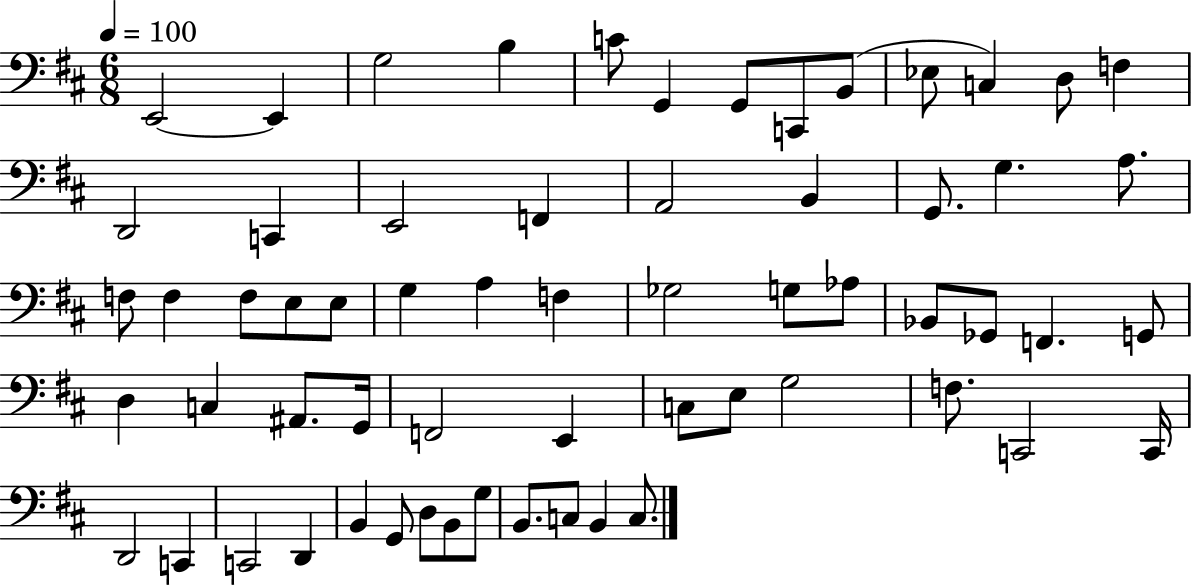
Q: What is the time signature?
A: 6/8